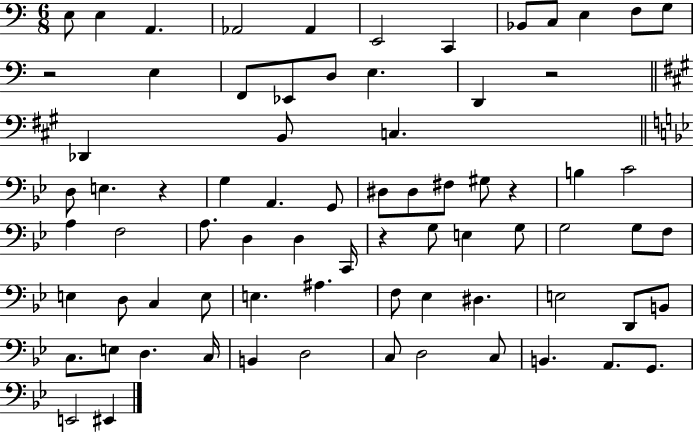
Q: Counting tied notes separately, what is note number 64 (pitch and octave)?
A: D3